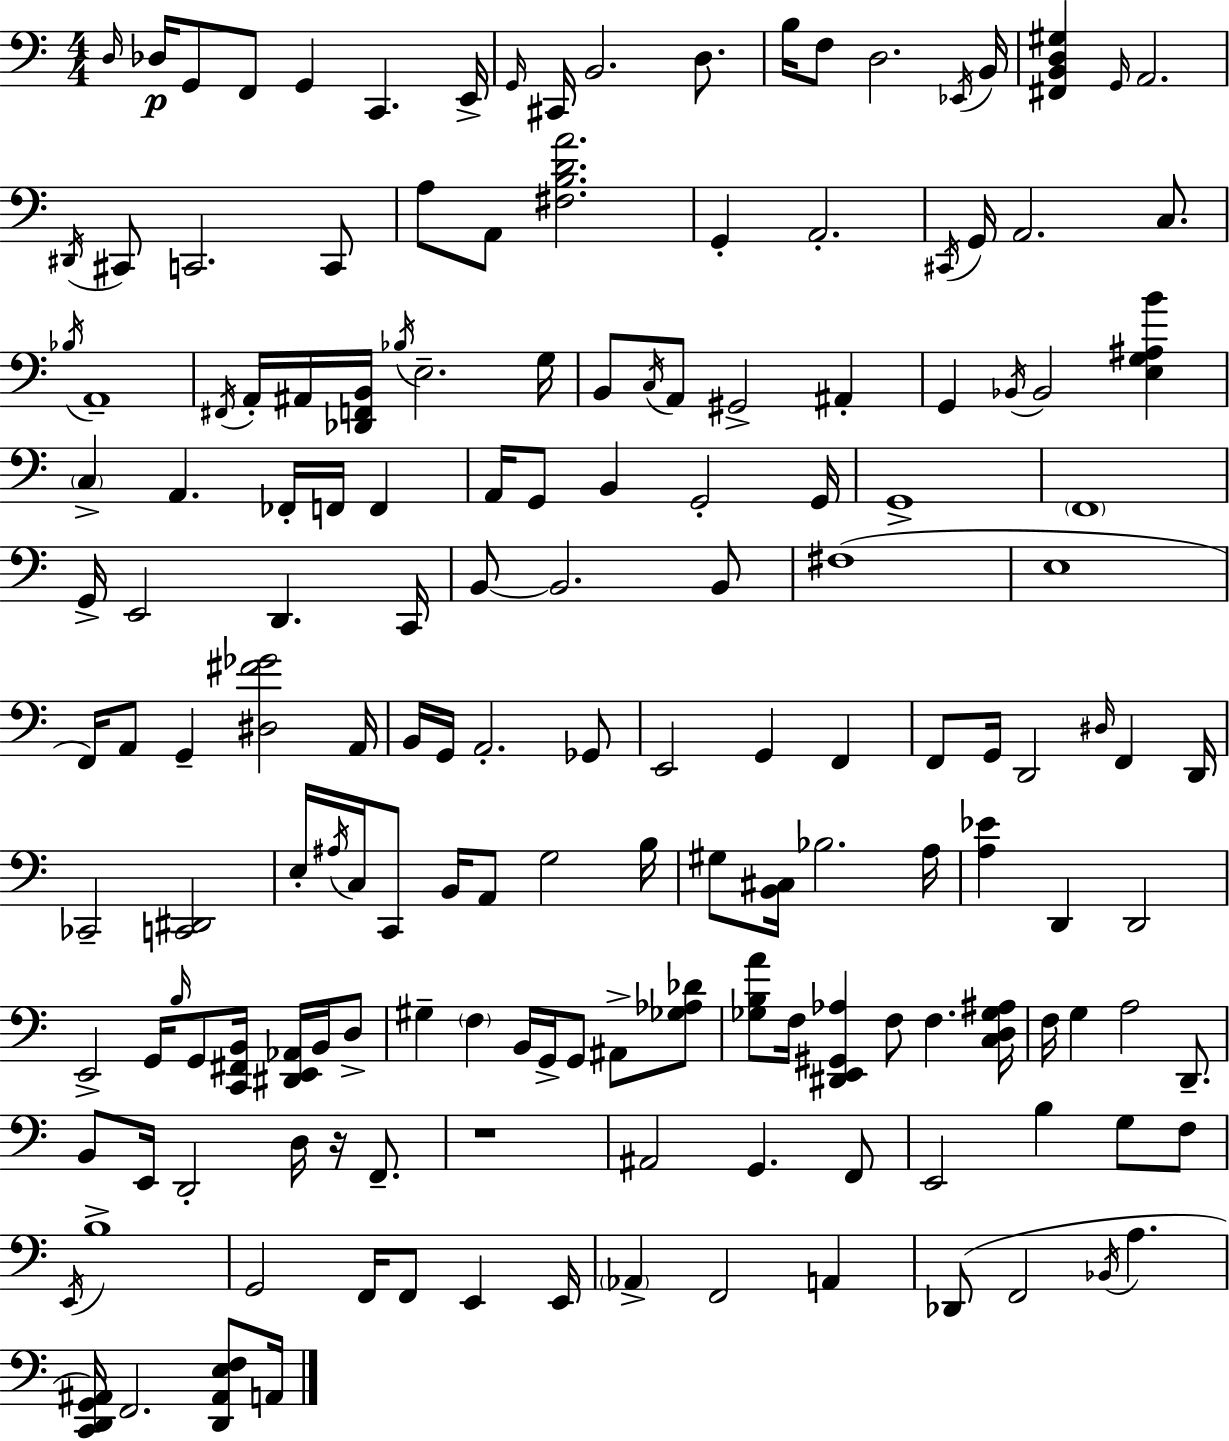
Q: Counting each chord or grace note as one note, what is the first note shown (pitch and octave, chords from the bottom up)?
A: D3